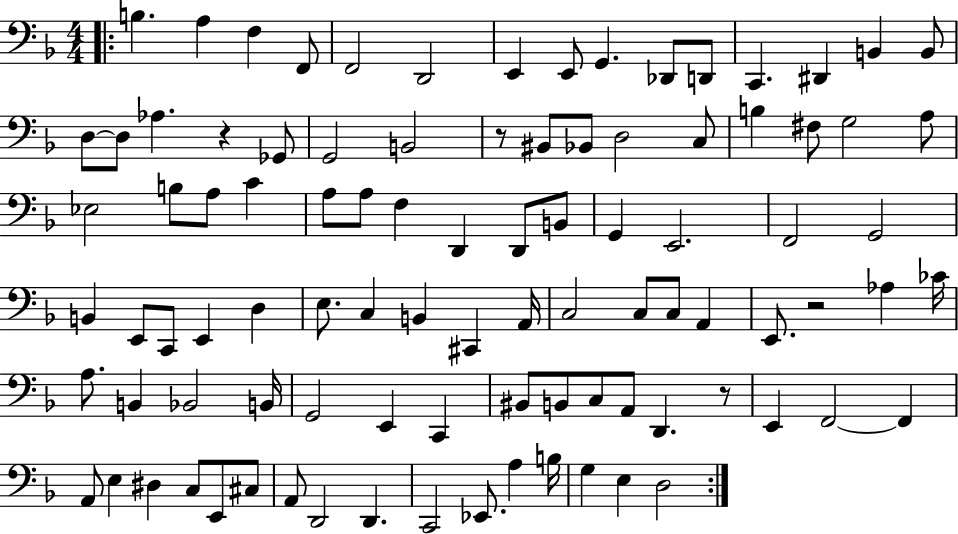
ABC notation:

X:1
T:
M:4/4
L:1/8
K:F clef=bass
|: =B,3 A,2 F,2 F,, | F,,4 D,,4 | E,,2 E,, G,,3 _D,, =D,, | C,,3 ^D,,2 =B,,2 =B,, |
D,- D, _A,3 z2 _G,, | G,,4 =B,,4 | z ^B,, _B,, D,4 C, | =B,2 ^F, G,4 A, |
_E,4 =B, A, C2 | A, A, F,2 D,,2 D,, =B,, | G,,2 E,,6 | F,,4 G,,4 |
=B,,2 E,, C,, E,,2 D,2 | E,3/2 C,2 =B,,2 ^C,,2 A,,/2 | C,4 C, C, A,,2 | E,,3/2 z4 _A,2 _C/2 |
A,3/2 =B,,2 _B,,4 =B,,/2 | G,,4 E,,2 C,,2 | ^B,, =B,, C, A,, D,,3 z | E,,2 F,,4- F,,2 |
A,, E,2 ^D,2 C, E,, ^C, | A,, D,,4 D,,3 | C,,4 _E,,3/2 A,2 =B,/2 | G,2 E,2 D,4 :|